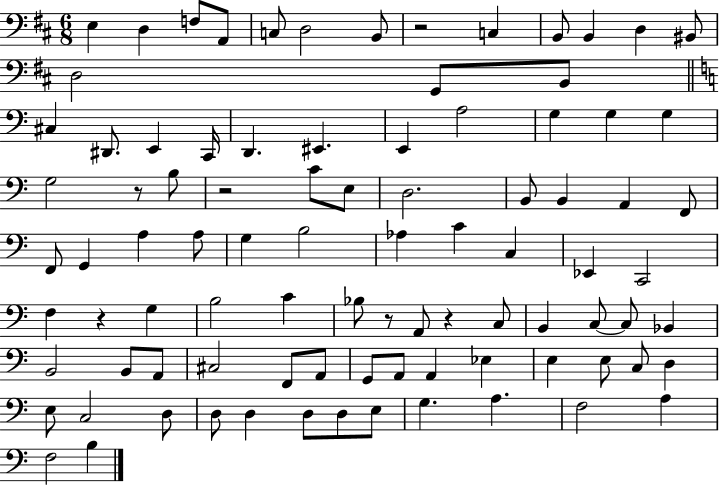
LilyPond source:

{
  \clef bass
  \numericTimeSignature
  \time 6/8
  \key d \major
  e4 d4 f8 a,8 | c8 d2 b,8 | r2 c4 | b,8 b,4 d4 bis,8 | \break d2 g,8 b,8 | \bar "||" \break \key a \minor cis4 dis,8. e,4 c,16 | d,4. eis,4. | e,4 a2 | g4 g4 g4 | \break g2 r8 b8 | r2 c'8 e8 | d2. | b,8 b,4 a,4 f,8 | \break f,8 g,4 a4 a8 | g4 b2 | aes4 c'4 c4 | ees,4 c,2 | \break f4 r4 g4 | b2 c'4 | bes8 r8 a,8 r4 c8 | b,4 c8~ c8 bes,4 | \break b,2 b,8 a,8 | cis2 f,8 a,8 | g,8 a,8 a,4 ees4 | e4 e8 c8 d4 | \break e8 c2 d8 | d8 d4 d8 d8 e8 | g4. a4. | f2 a4 | \break f2 b4 | \bar "|."
}